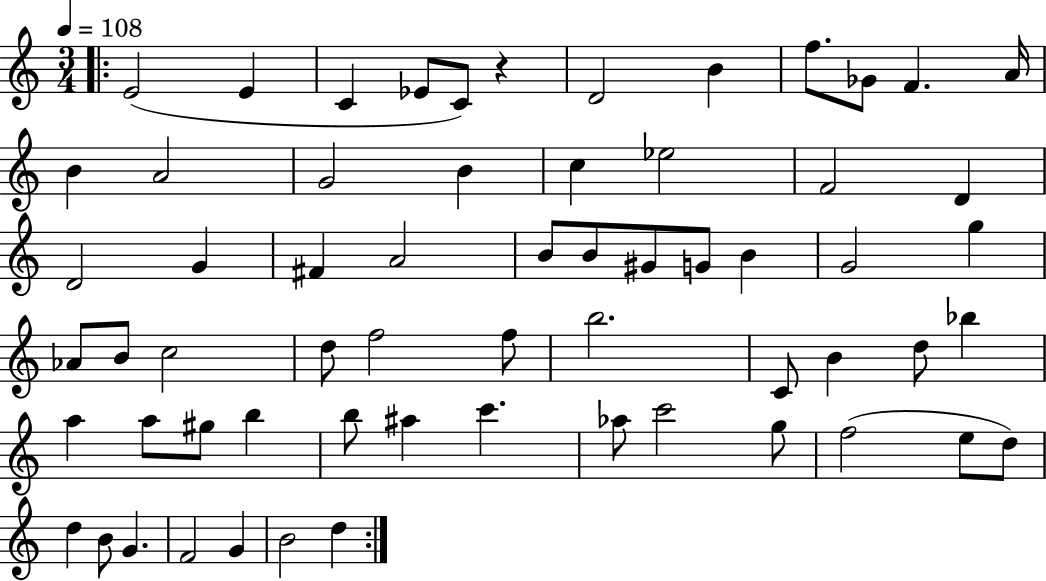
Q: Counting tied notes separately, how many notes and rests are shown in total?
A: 62